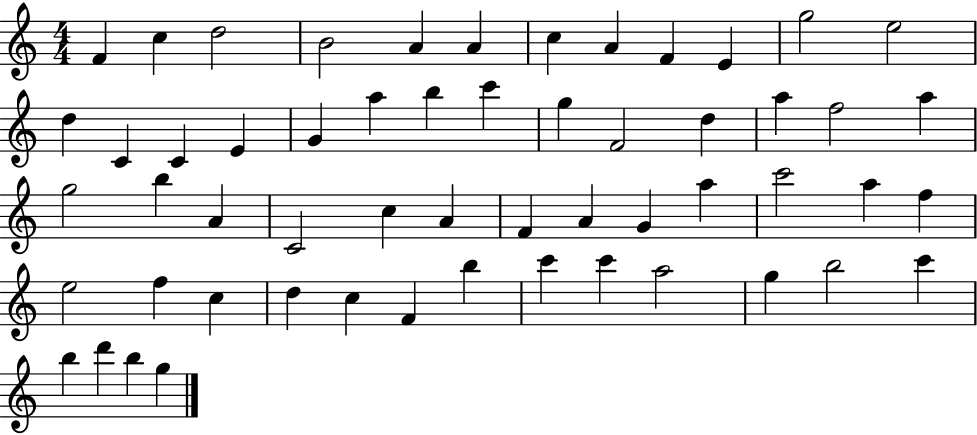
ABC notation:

X:1
T:
M:4/4
L:1/8
K:C
F2 c2 d4 | B4 A2 A2 | c2 A2 F2 E2 | g4 e4 |
d2 C2 C2 E2 | G2 a2 b2 c'2 | g2 F4 d2 | a2 f4 a2 |
g4 b2 A2 | C4 c2 A2 | F2 A2 G2 a2 | c'4 a2 f2 |
e4 f2 c2 | d2 c2 F2 b2 | c'2 c'2 a4 | g2 b4 c'2 |
b2 d'2 b2 g2 |]